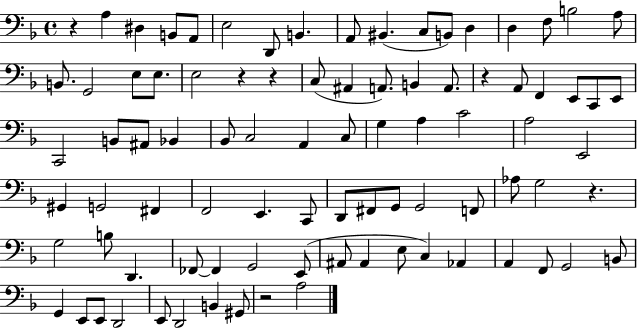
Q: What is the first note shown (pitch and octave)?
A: A3